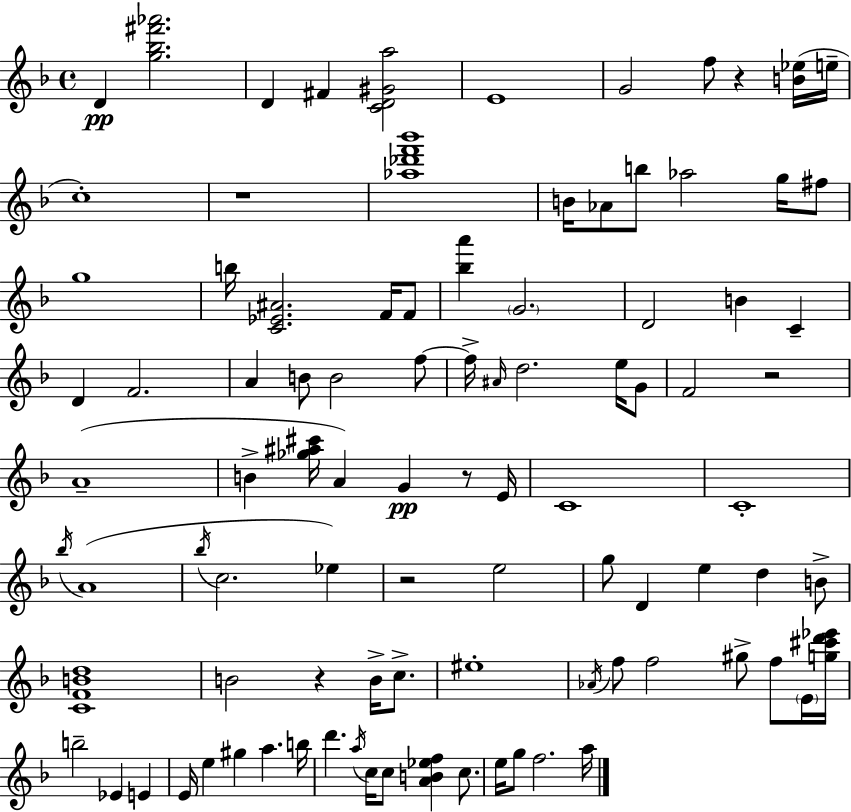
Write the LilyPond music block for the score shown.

{
  \clef treble
  \time 4/4
  \defaultTimeSignature
  \key d \minor
  d'4\pp <g'' bes'' fis''' aes'''>2. | d'4 fis'4 <c' d' gis' a''>2 | e'1 | g'2 f''8 r4 <b' ees''>16( e''16-- | \break c''1-.) | r1 | <aes'' des''' f''' bes'''>1 | b'16 aes'8 b''8 aes''2 g''16 fis''8 | \break g''1 | b''16 <c' ees' ais'>2. f'16 f'8 | <bes'' a'''>4 \parenthesize g'2. | d'2 b'4 c'4-- | \break d'4 f'2. | a'4 b'8 b'2 f''8~ | f''16-> \grace { ais'16 } d''2. e''16 g'8 | f'2 r2 | \break a'1--( | b'4-> <ges'' ais'' cis'''>16 a'4) g'4\pp r8 e'16 | c'1 | c'1-. | \break \acciaccatura { bes''16 }( a'1 | \acciaccatura { bes''16 } c''2. ees''4) | r2 e''2 | g''8 d'4 e''4 d''4 b'8-> | \break <c' f' b' d''>1 | b'2 r4 b'16-> c''8.-> | eis''1-. | \acciaccatura { aes'16 } f''8 f''2 gis''8-> f''8 \parenthesize e'16 <g'' cis''' d''' ees'''>16 | \break b''2-- ees'4 e'4 | e'16 e''4 gis''4 a''4. b''16 | d'''4. \acciaccatura { a''16 } c''16 c''8 <a' b' ees'' f''>4 c''8. | e''16 g''8 f''2. a''16 | \break \bar "|."
}